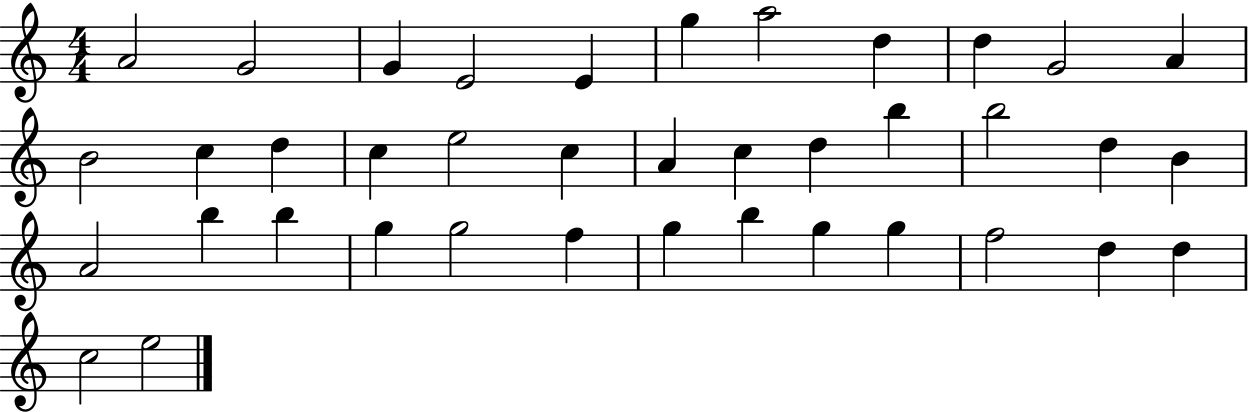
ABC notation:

X:1
T:
M:4/4
L:1/8
K:C
A4 G4 | G2 E4 E2 | g2 a4 d2 | d2 G4 A2 |
B4 c2 d2 | c2 e4 c2 | A2 c2 d2 b2 | b4 d2 B2 |
A4 b2 b2 | g2 g4 f2 | g2 b2 g2 g2 | f4 d2 d2 |
c4 e4 |]